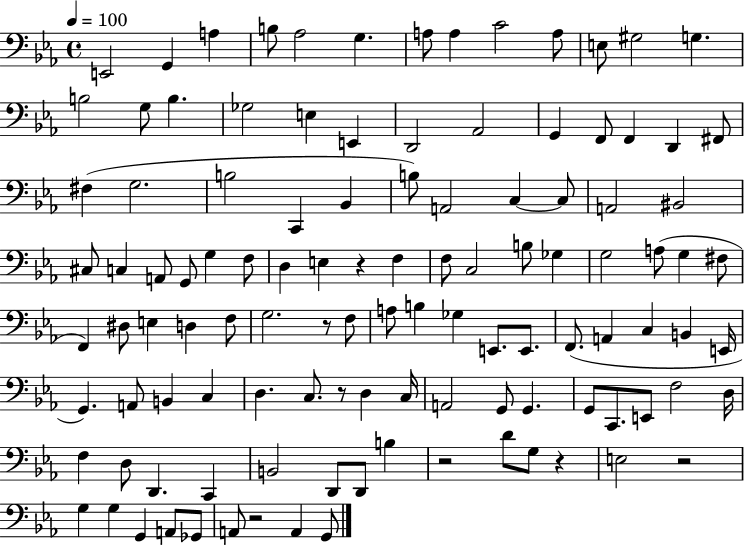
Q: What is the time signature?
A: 4/4